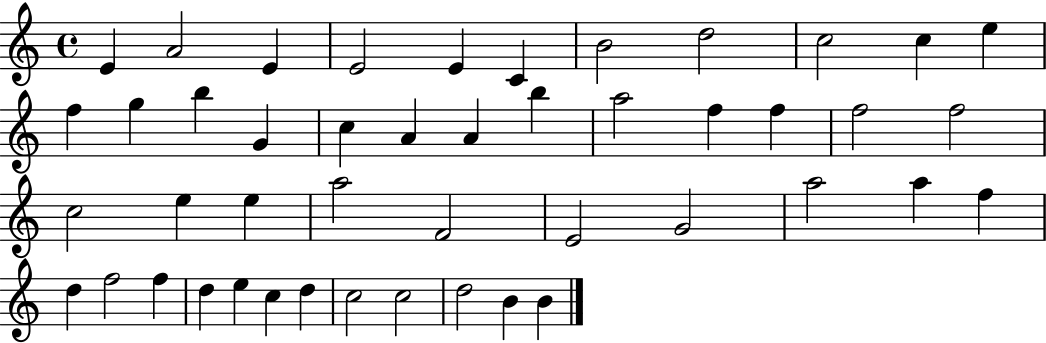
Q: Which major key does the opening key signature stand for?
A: C major